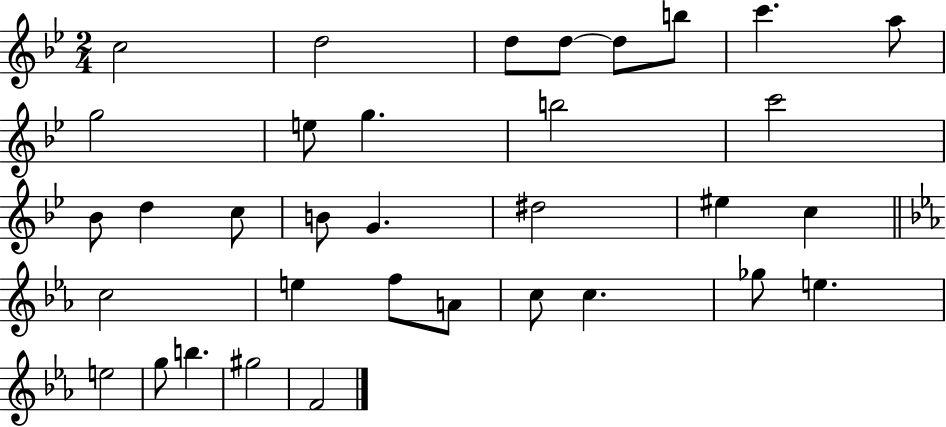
{
  \clef treble
  \numericTimeSignature
  \time 2/4
  \key bes \major
  c''2 | d''2 | d''8 d''8~ d''8 b''8 | c'''4. a''8 | \break g''2 | e''8 g''4. | b''2 | c'''2 | \break bes'8 d''4 c''8 | b'8 g'4. | dis''2 | eis''4 c''4 | \break \bar "||" \break \key ees \major c''2 | e''4 f''8 a'8 | c''8 c''4. | ges''8 e''4. | \break e''2 | g''8 b''4. | gis''2 | f'2 | \break \bar "|."
}